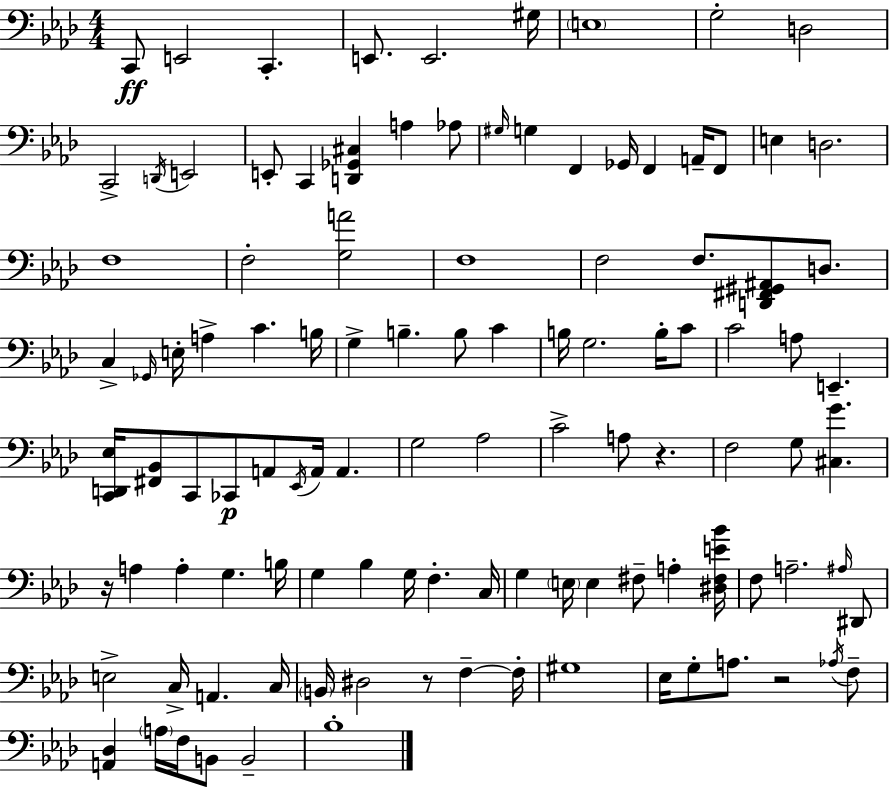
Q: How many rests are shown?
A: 4